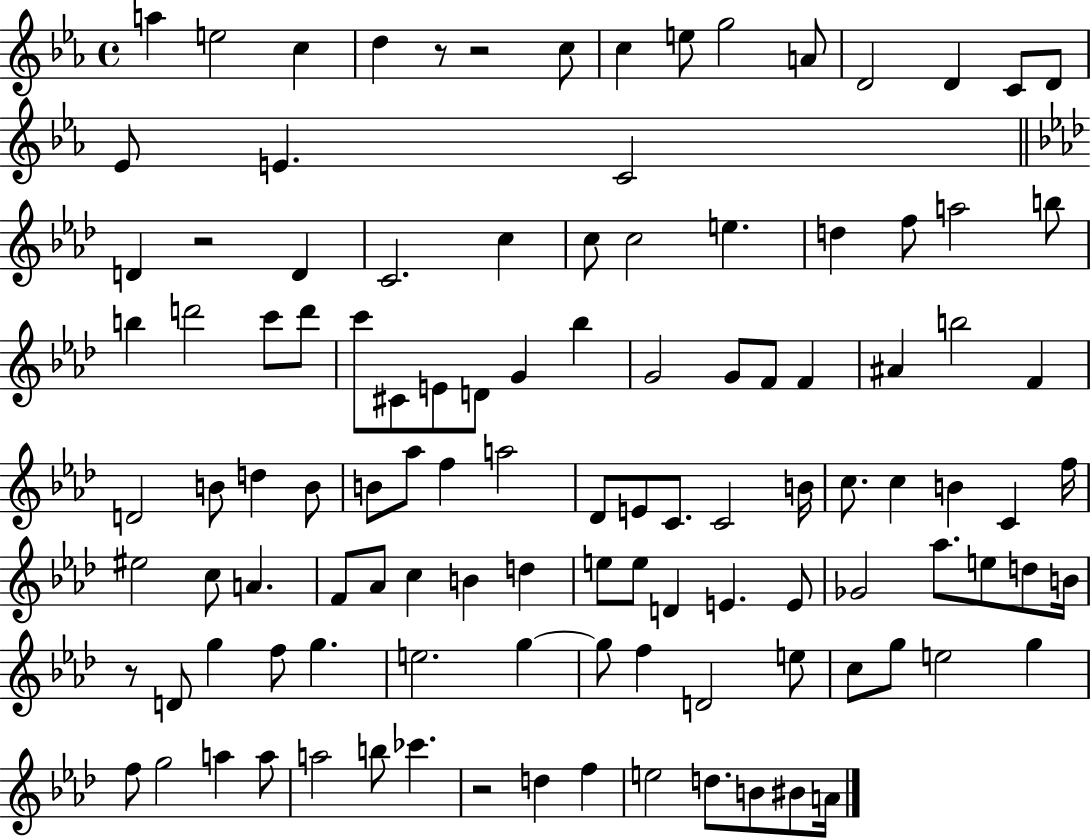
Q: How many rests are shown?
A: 5